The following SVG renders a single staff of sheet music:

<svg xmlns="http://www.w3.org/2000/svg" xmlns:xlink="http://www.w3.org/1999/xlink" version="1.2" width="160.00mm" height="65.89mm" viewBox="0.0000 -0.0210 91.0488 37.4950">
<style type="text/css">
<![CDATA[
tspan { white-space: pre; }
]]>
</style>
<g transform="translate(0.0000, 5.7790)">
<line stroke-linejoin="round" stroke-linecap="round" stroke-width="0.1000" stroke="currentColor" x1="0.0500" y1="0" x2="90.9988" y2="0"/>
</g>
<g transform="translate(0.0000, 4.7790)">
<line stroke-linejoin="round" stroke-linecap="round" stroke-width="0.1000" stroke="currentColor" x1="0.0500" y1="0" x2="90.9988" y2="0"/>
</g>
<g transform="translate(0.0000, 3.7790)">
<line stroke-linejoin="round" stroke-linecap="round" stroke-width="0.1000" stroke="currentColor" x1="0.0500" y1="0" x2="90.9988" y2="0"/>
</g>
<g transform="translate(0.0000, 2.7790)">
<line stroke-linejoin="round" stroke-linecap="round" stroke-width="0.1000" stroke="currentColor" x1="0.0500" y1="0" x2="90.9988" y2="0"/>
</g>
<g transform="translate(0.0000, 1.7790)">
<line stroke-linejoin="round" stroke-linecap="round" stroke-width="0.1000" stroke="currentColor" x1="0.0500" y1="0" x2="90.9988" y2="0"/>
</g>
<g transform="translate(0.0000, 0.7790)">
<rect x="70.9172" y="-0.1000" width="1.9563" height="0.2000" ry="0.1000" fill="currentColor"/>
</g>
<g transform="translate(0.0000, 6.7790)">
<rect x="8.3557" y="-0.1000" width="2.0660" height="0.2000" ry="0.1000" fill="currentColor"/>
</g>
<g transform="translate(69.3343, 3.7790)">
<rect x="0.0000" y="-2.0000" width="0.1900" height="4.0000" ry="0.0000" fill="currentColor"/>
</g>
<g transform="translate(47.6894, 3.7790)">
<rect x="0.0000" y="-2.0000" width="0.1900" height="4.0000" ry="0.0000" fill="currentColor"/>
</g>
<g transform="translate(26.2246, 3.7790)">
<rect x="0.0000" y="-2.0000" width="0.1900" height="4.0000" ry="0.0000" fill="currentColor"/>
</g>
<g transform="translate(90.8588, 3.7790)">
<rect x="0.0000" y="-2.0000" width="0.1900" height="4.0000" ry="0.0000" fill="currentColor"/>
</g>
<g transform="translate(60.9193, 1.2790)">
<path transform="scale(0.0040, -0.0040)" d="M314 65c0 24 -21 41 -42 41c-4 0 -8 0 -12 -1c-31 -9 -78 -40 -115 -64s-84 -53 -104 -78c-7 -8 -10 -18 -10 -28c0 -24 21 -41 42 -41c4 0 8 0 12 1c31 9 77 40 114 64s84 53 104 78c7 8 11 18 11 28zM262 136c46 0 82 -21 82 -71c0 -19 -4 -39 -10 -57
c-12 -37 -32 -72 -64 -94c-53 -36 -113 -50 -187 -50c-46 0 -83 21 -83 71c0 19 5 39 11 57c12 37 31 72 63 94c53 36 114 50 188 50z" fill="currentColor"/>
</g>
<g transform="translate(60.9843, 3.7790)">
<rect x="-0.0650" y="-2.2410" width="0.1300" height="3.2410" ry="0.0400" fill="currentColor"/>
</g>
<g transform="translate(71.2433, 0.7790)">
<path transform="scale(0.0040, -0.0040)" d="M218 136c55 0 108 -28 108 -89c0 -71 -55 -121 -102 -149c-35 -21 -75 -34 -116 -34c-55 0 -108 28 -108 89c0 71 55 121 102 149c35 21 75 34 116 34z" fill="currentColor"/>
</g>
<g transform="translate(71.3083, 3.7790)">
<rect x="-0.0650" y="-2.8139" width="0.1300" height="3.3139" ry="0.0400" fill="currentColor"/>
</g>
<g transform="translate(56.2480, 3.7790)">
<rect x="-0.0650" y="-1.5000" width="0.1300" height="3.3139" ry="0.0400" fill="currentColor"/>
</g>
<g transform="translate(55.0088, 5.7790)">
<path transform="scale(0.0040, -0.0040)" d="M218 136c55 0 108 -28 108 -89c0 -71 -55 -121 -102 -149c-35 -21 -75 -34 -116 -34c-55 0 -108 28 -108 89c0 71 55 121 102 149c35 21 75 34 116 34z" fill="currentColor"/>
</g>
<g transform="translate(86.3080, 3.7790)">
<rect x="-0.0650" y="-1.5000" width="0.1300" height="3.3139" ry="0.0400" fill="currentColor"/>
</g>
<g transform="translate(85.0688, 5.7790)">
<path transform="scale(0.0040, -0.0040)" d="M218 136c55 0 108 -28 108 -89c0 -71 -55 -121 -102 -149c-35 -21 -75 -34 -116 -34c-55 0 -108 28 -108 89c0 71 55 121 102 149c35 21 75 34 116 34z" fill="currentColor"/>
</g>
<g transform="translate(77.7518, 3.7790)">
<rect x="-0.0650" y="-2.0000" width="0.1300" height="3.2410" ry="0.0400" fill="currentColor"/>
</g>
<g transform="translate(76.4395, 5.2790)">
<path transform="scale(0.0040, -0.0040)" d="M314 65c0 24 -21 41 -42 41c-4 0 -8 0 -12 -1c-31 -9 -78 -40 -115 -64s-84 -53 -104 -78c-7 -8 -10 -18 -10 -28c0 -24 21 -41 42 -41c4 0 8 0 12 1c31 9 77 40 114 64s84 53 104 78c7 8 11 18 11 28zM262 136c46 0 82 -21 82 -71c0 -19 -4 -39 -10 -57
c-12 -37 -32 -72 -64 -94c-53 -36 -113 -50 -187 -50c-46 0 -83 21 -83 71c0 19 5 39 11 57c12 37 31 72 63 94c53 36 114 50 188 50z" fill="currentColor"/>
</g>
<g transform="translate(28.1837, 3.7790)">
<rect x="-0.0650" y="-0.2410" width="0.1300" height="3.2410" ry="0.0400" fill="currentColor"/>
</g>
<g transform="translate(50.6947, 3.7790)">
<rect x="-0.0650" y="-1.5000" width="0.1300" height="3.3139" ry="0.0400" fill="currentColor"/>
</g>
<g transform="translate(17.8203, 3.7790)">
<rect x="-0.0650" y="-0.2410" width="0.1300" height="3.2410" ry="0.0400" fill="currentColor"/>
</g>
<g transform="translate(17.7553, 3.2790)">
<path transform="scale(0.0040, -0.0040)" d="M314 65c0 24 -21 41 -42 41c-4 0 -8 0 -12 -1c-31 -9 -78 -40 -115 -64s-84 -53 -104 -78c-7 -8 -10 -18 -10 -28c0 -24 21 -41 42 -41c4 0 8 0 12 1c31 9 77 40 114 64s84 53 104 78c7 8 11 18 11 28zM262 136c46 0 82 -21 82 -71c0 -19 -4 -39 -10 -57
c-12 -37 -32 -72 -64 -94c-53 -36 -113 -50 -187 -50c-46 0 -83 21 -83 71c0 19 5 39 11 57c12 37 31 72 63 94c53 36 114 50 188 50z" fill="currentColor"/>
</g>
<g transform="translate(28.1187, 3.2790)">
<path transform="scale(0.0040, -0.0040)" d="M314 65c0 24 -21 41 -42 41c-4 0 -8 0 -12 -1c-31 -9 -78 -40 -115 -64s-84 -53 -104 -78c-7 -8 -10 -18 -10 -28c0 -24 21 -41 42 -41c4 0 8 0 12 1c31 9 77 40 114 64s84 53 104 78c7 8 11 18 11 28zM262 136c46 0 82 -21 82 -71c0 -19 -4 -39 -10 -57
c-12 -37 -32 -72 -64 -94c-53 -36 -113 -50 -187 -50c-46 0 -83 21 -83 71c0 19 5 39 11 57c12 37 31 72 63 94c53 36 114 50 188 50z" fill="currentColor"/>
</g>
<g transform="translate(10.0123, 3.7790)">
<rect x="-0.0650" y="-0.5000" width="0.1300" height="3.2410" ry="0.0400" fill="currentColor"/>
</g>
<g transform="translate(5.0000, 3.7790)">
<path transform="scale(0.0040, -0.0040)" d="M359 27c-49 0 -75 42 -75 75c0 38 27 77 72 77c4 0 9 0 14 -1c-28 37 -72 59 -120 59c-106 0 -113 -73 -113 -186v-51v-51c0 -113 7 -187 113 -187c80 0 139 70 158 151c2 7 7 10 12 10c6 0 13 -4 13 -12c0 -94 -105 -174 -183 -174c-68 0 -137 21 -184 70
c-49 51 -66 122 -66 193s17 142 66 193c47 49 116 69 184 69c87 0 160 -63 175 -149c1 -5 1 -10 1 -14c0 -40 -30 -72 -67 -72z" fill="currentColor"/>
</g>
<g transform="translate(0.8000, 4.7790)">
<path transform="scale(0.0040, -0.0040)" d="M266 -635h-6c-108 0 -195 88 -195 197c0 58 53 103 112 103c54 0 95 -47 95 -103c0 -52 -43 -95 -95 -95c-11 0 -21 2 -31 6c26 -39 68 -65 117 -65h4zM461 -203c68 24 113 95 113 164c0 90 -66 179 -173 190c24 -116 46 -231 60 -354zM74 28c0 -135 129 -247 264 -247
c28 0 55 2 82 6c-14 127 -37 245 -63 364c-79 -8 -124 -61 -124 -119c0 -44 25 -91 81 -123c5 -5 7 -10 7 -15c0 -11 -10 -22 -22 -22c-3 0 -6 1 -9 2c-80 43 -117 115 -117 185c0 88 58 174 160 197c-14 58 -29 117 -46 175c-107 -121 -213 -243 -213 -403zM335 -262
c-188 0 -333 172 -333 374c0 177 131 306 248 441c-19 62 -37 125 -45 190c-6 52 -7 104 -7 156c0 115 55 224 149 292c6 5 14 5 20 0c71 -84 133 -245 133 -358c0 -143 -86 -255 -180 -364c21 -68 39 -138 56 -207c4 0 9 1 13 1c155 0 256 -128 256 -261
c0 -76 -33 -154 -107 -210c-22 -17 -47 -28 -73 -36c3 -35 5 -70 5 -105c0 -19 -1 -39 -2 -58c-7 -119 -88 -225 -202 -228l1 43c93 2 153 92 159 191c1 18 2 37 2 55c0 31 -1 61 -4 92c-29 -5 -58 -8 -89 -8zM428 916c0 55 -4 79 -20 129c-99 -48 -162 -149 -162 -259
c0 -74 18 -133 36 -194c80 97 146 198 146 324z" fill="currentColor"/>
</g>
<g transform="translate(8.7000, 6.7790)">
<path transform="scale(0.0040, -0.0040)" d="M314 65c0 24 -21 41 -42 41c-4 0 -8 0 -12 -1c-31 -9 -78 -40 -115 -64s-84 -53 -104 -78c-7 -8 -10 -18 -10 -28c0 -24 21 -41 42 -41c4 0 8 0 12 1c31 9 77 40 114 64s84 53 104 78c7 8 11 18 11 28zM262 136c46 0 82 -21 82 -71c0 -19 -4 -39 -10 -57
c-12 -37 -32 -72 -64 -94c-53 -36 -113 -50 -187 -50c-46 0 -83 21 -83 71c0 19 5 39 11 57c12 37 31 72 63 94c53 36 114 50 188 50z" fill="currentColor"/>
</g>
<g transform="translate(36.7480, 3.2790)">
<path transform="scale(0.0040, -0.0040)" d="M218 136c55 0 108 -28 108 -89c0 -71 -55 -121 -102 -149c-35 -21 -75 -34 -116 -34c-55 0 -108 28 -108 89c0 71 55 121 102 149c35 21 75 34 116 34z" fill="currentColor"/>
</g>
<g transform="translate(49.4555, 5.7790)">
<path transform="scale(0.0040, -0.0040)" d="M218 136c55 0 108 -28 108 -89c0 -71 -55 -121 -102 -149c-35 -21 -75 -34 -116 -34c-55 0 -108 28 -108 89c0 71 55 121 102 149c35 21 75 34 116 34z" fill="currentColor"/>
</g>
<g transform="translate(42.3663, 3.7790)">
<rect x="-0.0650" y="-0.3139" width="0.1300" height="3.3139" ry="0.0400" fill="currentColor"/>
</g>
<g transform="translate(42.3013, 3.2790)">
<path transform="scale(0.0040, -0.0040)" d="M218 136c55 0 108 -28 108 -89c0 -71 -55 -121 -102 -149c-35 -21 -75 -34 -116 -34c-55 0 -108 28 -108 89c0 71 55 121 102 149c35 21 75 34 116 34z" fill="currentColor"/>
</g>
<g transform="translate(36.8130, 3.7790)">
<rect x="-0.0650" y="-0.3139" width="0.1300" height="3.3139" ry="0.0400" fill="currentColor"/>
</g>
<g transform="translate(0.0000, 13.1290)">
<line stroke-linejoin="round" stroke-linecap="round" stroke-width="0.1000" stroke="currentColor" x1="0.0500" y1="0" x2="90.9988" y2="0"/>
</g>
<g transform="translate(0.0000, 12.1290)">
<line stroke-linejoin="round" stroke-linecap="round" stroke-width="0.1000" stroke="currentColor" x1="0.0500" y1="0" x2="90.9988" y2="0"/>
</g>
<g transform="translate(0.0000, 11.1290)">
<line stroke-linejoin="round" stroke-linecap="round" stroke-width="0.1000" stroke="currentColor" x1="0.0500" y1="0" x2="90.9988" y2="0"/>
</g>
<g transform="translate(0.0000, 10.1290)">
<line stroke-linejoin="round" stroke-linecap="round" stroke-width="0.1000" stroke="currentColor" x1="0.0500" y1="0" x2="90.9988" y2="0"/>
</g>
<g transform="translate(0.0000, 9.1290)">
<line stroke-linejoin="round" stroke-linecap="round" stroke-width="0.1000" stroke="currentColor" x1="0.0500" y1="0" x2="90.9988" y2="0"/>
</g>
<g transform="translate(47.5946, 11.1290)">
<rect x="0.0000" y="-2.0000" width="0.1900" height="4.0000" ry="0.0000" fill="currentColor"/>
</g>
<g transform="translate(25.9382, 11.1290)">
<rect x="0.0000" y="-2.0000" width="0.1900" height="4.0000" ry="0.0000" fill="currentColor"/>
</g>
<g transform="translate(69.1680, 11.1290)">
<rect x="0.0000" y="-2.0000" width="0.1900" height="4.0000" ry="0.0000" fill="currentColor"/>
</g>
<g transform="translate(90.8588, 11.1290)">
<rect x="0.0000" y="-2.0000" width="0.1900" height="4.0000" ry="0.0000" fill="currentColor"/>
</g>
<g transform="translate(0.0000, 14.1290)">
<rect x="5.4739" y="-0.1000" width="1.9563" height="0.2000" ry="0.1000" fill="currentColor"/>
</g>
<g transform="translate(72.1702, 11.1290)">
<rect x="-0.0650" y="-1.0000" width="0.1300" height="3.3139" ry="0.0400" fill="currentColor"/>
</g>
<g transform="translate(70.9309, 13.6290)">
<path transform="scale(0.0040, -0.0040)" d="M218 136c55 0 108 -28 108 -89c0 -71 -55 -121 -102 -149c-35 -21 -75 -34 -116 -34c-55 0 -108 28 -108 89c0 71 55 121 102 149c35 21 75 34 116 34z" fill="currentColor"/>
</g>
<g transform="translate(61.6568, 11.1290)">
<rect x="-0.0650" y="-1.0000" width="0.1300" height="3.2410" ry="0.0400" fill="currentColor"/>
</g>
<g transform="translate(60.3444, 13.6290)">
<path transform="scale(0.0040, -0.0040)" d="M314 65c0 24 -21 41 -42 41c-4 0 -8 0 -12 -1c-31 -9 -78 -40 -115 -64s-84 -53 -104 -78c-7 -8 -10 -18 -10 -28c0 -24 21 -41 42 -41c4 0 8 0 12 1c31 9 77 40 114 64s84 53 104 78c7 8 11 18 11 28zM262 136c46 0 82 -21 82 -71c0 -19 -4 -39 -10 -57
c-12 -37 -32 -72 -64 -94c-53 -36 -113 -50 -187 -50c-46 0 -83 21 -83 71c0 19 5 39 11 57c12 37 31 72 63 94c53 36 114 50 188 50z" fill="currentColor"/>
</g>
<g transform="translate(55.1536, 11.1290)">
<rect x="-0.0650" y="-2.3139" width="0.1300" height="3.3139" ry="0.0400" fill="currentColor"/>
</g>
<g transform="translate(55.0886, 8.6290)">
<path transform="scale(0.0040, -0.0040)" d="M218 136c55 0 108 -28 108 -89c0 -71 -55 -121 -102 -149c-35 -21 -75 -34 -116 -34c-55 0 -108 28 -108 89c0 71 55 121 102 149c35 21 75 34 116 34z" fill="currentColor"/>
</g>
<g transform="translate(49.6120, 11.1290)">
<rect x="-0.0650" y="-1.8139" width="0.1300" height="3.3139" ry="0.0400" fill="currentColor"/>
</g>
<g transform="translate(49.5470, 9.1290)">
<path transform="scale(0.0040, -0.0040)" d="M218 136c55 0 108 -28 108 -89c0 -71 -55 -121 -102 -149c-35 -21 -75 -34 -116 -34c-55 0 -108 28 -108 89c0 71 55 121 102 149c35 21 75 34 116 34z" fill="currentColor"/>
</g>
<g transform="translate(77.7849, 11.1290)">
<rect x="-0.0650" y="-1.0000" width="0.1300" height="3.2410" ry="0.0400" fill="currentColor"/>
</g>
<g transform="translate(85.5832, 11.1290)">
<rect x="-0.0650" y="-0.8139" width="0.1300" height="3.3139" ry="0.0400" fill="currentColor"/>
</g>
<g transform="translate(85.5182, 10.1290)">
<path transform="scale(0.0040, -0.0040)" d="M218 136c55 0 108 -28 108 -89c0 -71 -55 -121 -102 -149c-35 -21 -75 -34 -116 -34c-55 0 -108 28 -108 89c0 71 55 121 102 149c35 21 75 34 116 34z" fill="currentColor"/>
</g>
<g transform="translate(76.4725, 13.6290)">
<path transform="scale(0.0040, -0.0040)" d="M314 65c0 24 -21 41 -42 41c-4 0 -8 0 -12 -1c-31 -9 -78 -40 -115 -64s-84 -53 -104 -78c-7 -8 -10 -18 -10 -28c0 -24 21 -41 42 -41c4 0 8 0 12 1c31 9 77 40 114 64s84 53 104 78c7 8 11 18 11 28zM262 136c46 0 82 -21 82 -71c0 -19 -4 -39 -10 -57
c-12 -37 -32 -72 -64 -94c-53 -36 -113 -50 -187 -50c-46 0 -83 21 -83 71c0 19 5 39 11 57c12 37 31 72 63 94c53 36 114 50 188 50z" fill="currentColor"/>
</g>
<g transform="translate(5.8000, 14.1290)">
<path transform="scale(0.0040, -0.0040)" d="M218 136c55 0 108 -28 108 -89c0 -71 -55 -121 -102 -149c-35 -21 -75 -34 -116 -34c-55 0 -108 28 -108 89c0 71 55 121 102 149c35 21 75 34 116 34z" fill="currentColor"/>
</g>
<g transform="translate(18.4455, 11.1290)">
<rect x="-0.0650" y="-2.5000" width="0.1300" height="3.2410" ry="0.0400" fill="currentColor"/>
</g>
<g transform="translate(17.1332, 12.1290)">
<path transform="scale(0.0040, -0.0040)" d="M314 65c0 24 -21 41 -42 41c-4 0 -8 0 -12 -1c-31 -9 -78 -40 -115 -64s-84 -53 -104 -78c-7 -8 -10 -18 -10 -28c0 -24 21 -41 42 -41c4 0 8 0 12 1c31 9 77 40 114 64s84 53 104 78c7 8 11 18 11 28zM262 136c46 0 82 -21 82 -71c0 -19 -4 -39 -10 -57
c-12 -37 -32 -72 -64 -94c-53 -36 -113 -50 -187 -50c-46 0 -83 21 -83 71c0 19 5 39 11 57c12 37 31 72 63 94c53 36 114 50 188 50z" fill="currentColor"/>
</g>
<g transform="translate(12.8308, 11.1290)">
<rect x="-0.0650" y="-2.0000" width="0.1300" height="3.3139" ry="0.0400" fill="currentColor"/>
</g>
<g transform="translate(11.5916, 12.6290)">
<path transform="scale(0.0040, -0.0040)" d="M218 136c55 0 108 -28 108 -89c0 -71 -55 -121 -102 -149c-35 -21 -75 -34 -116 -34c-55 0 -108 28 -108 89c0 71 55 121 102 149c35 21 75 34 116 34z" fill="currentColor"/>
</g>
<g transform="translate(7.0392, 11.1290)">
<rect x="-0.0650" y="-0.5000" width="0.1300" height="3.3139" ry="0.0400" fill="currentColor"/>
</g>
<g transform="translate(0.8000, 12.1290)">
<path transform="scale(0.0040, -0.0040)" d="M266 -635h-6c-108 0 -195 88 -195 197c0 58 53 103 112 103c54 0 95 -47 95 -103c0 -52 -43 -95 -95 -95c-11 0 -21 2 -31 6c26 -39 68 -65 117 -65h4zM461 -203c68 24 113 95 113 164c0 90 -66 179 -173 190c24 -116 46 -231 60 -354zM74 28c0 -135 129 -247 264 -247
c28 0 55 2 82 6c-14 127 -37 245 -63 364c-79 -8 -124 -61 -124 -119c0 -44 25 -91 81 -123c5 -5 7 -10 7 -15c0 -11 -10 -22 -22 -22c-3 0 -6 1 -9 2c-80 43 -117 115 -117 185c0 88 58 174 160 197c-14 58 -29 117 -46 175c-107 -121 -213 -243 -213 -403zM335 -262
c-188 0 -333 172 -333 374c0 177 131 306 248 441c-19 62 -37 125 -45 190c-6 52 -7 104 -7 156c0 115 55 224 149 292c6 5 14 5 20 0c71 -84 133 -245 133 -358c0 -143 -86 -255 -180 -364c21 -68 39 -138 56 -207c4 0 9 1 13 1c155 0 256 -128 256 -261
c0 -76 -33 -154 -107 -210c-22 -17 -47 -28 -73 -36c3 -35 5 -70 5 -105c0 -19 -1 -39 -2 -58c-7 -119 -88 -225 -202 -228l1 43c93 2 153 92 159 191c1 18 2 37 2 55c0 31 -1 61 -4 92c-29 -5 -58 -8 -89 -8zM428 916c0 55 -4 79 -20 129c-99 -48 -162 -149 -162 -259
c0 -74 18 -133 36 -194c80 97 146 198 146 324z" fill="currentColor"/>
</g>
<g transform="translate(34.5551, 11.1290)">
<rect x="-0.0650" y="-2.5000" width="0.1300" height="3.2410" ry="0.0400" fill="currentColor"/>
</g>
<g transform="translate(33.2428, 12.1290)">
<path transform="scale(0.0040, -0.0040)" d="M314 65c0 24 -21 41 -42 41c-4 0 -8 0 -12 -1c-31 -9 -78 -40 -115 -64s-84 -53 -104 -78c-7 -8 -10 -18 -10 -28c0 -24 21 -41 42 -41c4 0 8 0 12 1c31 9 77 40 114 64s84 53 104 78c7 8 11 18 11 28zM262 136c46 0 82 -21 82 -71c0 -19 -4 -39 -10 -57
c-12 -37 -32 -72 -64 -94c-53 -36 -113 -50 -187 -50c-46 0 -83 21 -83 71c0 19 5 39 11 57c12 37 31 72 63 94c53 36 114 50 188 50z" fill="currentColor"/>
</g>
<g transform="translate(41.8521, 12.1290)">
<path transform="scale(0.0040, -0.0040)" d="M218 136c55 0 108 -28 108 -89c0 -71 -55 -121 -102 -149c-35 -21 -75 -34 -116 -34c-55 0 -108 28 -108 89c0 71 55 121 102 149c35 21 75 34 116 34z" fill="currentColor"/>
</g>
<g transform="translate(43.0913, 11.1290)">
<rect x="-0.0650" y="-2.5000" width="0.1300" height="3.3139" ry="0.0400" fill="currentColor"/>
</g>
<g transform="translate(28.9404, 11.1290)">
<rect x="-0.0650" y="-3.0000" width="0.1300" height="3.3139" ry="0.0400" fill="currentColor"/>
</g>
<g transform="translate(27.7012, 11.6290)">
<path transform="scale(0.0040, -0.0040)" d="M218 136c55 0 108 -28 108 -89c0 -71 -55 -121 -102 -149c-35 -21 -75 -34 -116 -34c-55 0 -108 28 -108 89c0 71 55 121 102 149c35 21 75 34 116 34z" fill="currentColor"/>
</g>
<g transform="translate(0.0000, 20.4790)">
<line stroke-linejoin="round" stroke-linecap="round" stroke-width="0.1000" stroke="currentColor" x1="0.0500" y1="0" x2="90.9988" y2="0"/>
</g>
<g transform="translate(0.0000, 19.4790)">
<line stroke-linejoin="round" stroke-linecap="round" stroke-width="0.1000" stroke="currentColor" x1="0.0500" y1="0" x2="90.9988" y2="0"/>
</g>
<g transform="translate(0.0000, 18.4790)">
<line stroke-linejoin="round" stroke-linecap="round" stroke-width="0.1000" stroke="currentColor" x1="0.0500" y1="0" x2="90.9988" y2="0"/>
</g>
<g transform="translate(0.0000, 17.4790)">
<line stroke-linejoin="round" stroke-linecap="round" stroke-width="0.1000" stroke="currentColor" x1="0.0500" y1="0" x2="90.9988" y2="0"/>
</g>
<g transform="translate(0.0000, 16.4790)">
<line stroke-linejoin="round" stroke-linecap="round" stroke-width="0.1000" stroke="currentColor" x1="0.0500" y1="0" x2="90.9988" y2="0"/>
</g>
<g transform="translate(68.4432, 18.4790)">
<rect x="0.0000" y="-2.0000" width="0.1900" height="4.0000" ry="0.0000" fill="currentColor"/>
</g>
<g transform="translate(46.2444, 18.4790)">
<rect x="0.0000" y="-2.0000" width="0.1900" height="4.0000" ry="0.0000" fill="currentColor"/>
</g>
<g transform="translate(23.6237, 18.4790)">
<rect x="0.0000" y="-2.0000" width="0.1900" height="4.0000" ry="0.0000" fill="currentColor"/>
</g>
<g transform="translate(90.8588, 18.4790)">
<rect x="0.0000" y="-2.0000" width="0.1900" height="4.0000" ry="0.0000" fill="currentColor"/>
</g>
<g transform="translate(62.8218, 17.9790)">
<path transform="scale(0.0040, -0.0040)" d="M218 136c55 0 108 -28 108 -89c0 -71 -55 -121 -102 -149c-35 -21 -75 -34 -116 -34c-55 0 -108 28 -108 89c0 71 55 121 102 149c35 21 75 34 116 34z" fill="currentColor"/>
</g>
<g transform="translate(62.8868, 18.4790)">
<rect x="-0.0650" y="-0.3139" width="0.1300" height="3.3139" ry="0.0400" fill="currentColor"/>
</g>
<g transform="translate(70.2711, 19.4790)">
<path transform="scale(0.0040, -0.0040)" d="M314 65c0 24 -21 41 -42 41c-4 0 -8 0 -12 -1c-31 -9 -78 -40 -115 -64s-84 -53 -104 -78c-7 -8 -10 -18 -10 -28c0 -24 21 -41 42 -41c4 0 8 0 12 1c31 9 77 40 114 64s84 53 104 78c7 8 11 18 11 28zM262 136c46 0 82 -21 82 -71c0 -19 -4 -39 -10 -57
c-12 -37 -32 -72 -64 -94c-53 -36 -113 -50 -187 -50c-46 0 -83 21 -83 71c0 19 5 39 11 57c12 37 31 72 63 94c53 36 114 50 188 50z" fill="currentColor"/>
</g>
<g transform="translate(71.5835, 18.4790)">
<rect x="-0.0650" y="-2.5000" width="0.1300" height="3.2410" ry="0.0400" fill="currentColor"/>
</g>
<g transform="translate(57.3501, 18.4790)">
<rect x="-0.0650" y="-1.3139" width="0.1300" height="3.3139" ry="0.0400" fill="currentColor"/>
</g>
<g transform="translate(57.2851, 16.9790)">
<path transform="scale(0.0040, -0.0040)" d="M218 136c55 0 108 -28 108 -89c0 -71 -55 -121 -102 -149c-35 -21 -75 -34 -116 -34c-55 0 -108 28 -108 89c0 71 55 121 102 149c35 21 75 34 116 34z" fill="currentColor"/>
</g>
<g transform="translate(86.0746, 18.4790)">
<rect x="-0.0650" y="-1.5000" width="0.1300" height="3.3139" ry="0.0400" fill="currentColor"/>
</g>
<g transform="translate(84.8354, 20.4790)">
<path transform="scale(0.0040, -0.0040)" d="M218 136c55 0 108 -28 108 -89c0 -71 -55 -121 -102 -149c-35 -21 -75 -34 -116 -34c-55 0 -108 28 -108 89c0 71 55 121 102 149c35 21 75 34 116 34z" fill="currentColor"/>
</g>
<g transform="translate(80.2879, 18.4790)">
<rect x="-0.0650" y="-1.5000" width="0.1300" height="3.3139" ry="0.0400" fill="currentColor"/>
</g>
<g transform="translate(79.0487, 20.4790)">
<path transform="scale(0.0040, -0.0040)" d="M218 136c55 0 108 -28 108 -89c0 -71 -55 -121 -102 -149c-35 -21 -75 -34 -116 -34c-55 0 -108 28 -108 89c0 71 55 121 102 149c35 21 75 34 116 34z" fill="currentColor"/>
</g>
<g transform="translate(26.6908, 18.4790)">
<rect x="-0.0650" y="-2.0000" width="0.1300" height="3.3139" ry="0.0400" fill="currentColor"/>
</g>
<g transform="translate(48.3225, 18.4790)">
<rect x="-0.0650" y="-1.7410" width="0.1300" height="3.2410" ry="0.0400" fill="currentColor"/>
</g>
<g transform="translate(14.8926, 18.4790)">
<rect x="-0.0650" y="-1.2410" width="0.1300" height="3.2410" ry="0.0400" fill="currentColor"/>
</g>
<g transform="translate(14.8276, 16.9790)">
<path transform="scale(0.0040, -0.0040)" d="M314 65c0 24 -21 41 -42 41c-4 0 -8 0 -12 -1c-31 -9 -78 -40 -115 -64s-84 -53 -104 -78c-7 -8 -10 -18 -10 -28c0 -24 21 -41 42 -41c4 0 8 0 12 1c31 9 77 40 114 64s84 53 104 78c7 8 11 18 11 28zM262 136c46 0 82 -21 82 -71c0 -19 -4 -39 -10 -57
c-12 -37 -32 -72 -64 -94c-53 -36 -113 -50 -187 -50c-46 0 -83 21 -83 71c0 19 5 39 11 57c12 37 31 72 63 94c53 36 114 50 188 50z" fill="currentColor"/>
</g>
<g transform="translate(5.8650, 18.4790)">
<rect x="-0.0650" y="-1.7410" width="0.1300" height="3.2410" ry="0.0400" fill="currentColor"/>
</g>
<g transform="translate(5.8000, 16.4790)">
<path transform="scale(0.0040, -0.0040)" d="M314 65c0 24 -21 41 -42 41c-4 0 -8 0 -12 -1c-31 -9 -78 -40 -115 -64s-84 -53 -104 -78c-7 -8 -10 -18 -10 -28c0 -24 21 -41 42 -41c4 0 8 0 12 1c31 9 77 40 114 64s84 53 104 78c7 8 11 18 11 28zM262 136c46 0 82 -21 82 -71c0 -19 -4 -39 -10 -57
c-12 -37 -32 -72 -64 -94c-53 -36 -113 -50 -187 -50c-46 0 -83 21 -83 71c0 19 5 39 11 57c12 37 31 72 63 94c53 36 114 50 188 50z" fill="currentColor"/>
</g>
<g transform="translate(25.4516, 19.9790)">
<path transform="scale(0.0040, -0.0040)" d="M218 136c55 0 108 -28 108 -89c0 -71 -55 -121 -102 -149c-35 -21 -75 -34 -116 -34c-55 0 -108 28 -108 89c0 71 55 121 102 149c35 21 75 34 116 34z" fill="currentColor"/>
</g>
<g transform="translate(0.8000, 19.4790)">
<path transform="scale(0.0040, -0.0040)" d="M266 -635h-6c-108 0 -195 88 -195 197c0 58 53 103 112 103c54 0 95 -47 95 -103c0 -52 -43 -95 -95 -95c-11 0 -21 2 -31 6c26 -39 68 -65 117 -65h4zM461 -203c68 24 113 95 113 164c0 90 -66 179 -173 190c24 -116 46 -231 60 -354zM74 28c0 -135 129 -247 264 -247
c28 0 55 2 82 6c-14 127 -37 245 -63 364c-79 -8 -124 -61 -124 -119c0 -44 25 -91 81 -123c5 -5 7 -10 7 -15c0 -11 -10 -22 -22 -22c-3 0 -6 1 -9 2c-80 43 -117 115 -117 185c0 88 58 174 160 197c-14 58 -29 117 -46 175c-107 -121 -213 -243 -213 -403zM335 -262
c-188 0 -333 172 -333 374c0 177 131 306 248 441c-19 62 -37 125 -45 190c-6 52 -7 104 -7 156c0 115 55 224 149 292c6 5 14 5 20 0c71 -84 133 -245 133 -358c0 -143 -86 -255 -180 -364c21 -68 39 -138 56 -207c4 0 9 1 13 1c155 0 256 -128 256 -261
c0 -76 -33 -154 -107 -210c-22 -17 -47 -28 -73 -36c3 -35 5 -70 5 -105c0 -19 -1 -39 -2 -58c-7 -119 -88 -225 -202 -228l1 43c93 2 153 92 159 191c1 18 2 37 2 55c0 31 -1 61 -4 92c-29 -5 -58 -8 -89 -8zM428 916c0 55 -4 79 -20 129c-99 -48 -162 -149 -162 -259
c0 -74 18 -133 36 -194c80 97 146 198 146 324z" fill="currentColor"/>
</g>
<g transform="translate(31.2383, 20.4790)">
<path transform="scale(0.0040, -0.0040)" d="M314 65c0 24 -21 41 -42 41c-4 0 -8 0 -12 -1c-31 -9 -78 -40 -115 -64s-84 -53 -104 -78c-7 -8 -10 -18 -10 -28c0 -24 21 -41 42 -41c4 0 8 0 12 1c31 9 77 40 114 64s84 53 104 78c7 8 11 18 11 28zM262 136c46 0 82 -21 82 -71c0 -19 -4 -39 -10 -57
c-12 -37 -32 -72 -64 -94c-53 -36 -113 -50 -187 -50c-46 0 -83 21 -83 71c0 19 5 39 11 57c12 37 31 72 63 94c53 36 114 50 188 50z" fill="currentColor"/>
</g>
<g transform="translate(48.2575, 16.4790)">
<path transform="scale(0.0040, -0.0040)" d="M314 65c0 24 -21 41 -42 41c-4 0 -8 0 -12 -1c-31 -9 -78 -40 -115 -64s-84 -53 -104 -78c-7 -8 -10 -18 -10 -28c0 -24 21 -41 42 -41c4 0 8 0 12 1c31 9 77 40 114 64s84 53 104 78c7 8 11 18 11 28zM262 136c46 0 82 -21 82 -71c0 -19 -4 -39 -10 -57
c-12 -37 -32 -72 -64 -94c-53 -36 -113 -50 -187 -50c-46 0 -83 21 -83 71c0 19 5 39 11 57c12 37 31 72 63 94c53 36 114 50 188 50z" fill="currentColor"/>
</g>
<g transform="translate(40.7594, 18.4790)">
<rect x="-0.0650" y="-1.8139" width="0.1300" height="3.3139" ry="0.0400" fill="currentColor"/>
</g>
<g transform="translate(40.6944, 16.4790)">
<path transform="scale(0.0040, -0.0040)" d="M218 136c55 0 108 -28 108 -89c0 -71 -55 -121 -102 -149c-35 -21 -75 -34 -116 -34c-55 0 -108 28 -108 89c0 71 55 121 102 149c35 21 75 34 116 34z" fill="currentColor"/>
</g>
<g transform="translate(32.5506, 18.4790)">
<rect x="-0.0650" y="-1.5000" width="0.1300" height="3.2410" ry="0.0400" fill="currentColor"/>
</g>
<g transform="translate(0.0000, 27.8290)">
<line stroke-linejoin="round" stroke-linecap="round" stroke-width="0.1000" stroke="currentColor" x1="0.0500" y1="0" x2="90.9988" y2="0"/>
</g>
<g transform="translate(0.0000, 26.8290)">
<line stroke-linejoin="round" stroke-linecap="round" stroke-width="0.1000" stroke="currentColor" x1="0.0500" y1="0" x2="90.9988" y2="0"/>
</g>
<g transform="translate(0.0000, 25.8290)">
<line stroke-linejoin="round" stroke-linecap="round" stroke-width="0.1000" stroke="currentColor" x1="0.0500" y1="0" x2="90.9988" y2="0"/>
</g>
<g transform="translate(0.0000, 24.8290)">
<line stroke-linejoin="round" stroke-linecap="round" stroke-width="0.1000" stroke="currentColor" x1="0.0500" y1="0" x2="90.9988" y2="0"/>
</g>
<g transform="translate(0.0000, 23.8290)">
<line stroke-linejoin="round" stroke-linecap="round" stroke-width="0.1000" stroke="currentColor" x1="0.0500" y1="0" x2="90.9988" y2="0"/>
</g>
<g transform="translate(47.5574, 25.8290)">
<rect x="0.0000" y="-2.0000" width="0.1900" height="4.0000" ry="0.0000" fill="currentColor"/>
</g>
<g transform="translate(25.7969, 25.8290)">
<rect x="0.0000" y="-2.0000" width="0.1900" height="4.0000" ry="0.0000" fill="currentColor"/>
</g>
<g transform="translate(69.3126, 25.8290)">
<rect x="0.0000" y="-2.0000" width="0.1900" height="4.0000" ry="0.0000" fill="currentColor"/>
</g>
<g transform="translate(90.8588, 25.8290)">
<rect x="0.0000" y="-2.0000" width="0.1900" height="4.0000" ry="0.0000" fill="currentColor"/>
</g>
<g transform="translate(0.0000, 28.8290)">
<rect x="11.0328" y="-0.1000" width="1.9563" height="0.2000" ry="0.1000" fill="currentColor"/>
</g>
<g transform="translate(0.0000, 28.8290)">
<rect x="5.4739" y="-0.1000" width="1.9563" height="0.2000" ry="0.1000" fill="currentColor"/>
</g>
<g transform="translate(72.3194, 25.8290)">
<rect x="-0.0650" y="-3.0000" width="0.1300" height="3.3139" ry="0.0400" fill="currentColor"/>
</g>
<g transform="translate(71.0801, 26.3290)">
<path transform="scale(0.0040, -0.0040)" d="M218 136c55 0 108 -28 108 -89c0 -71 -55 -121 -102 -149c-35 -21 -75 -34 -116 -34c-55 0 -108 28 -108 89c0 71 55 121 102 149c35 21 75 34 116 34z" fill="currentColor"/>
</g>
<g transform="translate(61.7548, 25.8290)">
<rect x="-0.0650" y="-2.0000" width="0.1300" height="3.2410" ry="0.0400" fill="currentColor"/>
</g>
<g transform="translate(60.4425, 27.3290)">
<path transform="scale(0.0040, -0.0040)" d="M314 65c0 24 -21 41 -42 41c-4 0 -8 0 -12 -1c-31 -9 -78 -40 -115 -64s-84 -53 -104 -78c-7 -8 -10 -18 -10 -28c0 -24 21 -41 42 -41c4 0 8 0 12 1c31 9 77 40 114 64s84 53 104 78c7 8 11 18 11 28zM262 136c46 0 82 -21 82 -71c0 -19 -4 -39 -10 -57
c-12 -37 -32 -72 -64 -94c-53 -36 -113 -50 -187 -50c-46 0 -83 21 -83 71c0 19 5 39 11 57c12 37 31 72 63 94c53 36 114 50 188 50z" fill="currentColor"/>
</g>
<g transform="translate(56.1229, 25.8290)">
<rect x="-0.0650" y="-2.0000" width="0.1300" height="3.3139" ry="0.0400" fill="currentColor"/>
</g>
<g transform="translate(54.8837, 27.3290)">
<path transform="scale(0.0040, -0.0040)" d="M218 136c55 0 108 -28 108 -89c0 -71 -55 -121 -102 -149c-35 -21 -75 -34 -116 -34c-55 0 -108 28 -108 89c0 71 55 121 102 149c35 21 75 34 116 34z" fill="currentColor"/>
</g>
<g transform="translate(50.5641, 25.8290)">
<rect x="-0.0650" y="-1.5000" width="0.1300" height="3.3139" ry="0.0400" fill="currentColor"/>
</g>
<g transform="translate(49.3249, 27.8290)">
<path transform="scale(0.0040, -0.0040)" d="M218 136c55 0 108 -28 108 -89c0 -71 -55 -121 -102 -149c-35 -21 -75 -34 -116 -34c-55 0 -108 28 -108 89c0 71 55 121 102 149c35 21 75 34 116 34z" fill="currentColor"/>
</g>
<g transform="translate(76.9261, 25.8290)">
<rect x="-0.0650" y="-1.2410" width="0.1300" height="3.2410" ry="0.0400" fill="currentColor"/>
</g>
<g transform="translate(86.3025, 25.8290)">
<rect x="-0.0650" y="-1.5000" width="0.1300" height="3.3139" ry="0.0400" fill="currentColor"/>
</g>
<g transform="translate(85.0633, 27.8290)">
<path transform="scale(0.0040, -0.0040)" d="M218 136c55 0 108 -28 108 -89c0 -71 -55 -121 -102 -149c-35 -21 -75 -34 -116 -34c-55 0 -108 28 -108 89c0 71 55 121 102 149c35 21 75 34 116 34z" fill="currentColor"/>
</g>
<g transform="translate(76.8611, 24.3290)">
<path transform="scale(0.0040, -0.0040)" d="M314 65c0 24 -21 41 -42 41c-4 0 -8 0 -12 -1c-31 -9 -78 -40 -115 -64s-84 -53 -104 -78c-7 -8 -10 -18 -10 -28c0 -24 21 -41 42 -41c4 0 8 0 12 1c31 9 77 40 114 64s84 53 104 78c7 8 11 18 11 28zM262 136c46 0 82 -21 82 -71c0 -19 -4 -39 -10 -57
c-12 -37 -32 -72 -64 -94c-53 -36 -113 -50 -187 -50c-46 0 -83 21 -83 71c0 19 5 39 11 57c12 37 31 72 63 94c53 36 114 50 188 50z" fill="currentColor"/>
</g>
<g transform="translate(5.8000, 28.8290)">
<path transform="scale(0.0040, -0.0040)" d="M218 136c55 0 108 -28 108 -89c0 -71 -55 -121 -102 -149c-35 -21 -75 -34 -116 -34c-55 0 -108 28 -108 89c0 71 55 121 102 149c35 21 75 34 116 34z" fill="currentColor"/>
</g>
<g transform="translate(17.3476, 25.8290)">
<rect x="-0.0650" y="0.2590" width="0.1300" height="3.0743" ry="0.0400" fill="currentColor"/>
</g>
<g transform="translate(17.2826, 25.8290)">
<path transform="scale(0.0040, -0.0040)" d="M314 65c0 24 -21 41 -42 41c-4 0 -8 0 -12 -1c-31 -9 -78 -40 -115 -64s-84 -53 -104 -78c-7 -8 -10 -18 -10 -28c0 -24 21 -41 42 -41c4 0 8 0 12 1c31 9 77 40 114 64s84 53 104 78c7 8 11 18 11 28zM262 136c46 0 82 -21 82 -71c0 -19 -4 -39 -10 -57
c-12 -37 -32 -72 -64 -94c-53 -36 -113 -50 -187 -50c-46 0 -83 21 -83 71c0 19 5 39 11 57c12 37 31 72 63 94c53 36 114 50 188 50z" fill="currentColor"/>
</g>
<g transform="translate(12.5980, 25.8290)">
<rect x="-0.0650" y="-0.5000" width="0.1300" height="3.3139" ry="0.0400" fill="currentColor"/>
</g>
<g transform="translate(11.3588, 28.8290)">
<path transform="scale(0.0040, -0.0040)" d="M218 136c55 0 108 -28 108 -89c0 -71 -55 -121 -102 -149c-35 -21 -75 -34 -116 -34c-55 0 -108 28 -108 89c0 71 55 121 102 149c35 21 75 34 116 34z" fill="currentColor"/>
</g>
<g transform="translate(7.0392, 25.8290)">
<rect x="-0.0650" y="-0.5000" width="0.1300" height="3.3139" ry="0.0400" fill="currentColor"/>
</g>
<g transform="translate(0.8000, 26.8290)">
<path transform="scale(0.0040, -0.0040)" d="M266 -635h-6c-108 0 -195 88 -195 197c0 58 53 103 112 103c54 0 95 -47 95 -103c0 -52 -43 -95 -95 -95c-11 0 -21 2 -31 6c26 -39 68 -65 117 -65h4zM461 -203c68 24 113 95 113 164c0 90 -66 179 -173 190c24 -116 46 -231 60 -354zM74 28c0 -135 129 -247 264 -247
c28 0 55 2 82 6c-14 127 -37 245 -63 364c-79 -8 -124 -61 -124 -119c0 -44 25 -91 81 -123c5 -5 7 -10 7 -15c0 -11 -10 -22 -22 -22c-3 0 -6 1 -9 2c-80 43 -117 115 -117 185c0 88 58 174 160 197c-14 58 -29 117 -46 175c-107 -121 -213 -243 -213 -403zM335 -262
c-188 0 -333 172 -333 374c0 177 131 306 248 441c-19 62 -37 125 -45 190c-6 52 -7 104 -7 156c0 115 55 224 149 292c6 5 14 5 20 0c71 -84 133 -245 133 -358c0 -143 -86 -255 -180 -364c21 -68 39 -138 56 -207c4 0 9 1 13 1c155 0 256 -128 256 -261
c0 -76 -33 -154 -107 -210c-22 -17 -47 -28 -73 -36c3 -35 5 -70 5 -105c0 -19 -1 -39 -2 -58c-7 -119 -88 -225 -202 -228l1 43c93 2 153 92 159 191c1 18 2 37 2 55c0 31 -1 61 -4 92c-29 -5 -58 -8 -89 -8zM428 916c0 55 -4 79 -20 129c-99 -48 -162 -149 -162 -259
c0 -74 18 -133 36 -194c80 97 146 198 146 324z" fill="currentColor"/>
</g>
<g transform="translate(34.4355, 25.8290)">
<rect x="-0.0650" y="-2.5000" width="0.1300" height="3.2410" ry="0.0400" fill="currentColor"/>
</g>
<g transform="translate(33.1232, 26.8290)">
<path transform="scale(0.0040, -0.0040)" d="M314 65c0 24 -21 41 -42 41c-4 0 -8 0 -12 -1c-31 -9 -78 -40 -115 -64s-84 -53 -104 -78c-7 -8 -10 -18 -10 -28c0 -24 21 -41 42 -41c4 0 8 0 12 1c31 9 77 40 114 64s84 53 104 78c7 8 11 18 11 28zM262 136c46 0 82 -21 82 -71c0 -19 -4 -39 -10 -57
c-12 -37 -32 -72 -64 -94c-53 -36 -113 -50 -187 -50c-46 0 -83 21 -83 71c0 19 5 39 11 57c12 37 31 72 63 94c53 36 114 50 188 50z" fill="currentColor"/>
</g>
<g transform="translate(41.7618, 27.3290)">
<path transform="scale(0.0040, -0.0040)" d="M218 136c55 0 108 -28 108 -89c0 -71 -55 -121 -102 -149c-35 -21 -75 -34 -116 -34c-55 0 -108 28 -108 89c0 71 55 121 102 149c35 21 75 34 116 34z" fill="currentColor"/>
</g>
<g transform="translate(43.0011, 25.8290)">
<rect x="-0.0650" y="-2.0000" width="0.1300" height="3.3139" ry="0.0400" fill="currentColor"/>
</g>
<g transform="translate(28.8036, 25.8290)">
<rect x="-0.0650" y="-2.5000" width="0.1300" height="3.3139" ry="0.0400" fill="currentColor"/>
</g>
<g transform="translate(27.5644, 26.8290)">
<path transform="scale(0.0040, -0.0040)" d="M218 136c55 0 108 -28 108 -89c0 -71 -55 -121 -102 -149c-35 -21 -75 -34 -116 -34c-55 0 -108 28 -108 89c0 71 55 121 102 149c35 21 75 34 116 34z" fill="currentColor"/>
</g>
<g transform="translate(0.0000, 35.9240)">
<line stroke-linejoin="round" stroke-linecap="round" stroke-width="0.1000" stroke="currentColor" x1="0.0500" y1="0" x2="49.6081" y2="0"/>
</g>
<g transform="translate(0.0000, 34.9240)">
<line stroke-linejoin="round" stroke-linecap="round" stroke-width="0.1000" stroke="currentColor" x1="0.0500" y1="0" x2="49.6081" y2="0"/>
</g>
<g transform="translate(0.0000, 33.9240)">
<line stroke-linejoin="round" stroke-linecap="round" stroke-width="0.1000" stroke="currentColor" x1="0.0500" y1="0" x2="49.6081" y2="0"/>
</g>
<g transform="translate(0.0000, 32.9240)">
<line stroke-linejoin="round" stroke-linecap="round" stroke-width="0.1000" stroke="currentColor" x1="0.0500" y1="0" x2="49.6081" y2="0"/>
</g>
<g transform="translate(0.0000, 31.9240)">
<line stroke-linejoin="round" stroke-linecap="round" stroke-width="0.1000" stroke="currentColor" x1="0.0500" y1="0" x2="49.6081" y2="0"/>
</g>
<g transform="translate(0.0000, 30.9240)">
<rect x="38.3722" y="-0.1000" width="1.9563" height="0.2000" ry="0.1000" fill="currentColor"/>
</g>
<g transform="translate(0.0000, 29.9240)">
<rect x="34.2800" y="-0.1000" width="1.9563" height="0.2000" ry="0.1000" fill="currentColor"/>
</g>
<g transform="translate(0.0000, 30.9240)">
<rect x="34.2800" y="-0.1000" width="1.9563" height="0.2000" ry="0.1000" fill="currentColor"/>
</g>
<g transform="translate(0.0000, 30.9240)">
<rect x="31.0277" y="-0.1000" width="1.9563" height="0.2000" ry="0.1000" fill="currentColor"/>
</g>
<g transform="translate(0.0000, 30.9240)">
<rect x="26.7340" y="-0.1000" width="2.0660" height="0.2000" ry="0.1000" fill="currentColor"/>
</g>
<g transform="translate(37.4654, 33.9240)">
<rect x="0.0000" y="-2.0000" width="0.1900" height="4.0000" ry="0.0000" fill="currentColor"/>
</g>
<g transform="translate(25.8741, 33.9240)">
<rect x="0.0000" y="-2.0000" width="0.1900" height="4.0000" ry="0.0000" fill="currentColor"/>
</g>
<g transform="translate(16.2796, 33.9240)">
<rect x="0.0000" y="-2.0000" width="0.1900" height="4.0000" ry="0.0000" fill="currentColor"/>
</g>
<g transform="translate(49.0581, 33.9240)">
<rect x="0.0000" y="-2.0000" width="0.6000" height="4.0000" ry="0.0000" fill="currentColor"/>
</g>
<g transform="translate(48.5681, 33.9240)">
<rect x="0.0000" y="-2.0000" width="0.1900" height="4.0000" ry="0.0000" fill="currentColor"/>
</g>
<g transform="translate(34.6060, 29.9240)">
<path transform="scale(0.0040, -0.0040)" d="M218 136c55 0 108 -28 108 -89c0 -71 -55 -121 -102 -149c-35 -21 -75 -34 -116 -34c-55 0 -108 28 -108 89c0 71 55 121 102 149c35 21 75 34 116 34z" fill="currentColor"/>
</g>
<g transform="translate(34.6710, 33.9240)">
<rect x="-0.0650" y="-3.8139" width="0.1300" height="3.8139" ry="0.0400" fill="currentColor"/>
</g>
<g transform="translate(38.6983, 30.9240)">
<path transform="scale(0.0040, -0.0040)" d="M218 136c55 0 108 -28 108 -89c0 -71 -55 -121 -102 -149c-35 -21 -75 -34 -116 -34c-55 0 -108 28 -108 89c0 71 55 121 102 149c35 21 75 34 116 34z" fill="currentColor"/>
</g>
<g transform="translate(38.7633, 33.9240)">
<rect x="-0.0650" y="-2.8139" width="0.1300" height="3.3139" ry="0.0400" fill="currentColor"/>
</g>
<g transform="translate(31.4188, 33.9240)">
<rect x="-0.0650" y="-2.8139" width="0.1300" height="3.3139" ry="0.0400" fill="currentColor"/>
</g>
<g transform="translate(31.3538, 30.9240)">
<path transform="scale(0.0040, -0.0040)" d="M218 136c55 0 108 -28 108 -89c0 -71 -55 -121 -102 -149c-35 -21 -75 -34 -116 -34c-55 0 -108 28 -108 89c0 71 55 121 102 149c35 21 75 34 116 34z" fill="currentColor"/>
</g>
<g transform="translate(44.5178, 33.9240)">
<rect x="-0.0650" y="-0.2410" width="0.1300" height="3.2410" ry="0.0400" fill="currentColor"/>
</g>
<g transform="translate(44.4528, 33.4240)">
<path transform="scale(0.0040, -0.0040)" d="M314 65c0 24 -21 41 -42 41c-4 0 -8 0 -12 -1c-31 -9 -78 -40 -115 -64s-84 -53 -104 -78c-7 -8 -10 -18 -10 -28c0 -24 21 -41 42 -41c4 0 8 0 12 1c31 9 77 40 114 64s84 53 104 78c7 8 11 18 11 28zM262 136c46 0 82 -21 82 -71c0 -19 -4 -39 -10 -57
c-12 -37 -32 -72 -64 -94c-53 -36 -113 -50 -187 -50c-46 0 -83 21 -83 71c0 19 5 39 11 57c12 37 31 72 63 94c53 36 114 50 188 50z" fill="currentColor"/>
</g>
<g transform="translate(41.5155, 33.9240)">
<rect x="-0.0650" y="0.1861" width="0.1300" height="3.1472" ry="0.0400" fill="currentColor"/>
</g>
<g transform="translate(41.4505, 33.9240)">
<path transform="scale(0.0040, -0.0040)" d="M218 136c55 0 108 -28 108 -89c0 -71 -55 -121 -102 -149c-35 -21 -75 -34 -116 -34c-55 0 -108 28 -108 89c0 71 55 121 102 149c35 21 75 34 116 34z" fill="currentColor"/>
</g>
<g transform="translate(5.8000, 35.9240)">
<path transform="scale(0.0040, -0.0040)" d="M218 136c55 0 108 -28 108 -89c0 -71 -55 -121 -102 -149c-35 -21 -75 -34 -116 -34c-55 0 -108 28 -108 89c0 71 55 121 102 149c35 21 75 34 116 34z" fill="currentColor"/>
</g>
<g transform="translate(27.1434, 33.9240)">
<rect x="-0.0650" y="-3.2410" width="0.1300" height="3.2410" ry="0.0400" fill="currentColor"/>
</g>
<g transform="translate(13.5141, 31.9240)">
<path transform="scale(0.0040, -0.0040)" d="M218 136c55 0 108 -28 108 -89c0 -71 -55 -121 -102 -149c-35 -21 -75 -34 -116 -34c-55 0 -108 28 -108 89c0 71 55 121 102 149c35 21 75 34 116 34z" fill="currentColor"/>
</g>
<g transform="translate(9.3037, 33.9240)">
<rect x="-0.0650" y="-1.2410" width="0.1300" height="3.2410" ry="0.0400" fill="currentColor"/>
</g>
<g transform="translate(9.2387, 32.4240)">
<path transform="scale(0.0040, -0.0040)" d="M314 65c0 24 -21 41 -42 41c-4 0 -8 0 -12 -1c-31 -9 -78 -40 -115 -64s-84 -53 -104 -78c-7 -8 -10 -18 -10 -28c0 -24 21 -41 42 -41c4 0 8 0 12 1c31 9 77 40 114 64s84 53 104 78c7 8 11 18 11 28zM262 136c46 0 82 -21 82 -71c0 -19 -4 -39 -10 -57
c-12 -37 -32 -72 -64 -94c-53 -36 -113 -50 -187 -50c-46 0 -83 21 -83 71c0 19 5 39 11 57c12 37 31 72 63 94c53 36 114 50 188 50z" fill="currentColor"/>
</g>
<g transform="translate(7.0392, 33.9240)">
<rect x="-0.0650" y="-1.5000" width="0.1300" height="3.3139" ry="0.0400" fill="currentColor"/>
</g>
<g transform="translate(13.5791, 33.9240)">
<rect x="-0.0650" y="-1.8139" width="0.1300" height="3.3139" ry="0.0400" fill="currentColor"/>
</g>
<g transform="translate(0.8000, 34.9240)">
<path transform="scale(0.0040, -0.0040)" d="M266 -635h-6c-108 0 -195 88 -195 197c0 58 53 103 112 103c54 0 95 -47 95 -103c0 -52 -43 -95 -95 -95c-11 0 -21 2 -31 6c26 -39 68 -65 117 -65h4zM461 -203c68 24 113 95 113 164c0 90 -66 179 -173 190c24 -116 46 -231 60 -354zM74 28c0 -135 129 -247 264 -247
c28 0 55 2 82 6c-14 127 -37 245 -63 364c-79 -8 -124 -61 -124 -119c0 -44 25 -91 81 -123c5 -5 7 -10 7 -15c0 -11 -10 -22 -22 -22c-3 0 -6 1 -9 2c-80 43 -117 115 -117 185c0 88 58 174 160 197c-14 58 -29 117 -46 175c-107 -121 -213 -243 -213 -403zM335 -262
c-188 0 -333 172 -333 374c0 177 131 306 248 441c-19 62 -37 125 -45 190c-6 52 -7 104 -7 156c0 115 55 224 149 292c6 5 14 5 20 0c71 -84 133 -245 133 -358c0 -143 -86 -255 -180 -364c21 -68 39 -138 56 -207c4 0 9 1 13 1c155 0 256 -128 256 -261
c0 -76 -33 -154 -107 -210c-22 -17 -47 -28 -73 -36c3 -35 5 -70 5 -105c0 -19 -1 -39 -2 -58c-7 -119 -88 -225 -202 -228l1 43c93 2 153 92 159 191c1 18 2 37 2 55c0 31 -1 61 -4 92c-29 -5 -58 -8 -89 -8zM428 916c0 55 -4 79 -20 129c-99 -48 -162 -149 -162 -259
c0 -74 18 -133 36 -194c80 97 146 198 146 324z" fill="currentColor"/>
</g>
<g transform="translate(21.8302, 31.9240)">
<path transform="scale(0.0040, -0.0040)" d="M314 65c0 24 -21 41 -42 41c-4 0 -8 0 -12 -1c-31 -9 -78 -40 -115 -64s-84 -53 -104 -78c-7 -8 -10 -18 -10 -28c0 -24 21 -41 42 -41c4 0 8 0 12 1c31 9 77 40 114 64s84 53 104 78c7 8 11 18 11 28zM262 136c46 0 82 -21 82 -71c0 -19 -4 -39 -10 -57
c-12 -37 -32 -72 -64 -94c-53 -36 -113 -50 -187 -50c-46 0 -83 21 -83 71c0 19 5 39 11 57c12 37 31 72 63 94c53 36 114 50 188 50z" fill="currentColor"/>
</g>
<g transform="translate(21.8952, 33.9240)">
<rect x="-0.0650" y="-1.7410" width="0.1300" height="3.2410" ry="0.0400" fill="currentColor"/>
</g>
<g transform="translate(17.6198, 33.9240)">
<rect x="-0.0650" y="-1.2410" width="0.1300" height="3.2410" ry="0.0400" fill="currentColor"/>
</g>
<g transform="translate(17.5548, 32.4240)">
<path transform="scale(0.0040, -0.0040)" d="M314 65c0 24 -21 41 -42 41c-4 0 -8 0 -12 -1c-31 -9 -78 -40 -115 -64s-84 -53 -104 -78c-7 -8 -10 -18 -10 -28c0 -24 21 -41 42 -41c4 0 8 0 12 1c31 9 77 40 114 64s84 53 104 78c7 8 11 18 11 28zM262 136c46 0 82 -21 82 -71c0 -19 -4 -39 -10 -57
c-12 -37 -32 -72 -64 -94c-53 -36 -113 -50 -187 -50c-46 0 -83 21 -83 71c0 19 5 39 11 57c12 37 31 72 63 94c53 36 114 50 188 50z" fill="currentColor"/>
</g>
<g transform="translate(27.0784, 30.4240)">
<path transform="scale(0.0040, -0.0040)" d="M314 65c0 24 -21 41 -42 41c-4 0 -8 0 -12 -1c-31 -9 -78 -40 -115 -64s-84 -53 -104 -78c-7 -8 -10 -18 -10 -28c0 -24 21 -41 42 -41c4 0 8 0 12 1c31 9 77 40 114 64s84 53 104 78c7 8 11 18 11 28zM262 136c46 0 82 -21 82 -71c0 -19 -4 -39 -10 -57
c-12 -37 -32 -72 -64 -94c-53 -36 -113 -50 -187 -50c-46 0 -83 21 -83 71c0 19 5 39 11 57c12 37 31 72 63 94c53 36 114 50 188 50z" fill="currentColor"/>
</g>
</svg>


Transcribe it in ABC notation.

X:1
T:
M:C
L:1/8
K:C
C4 c4 | c4 c2 c2 | E2 E2 g4 | a2 F4 E2 |
C2 F2 G4 | A2 G4 G2 | f2 g2 D4 | D2 D4 d2 |
f4 e4 | F2 E4 f2 | f4 e2 c2 | G4 E2 E2 |
C2 C2 B4 | G2 G4 F2 | E2 F2 F4 | A2 e4 E2 |
E2 e4 f2 | e4 f4 | b4 a2 c'2 | a2 B2 c4 |]